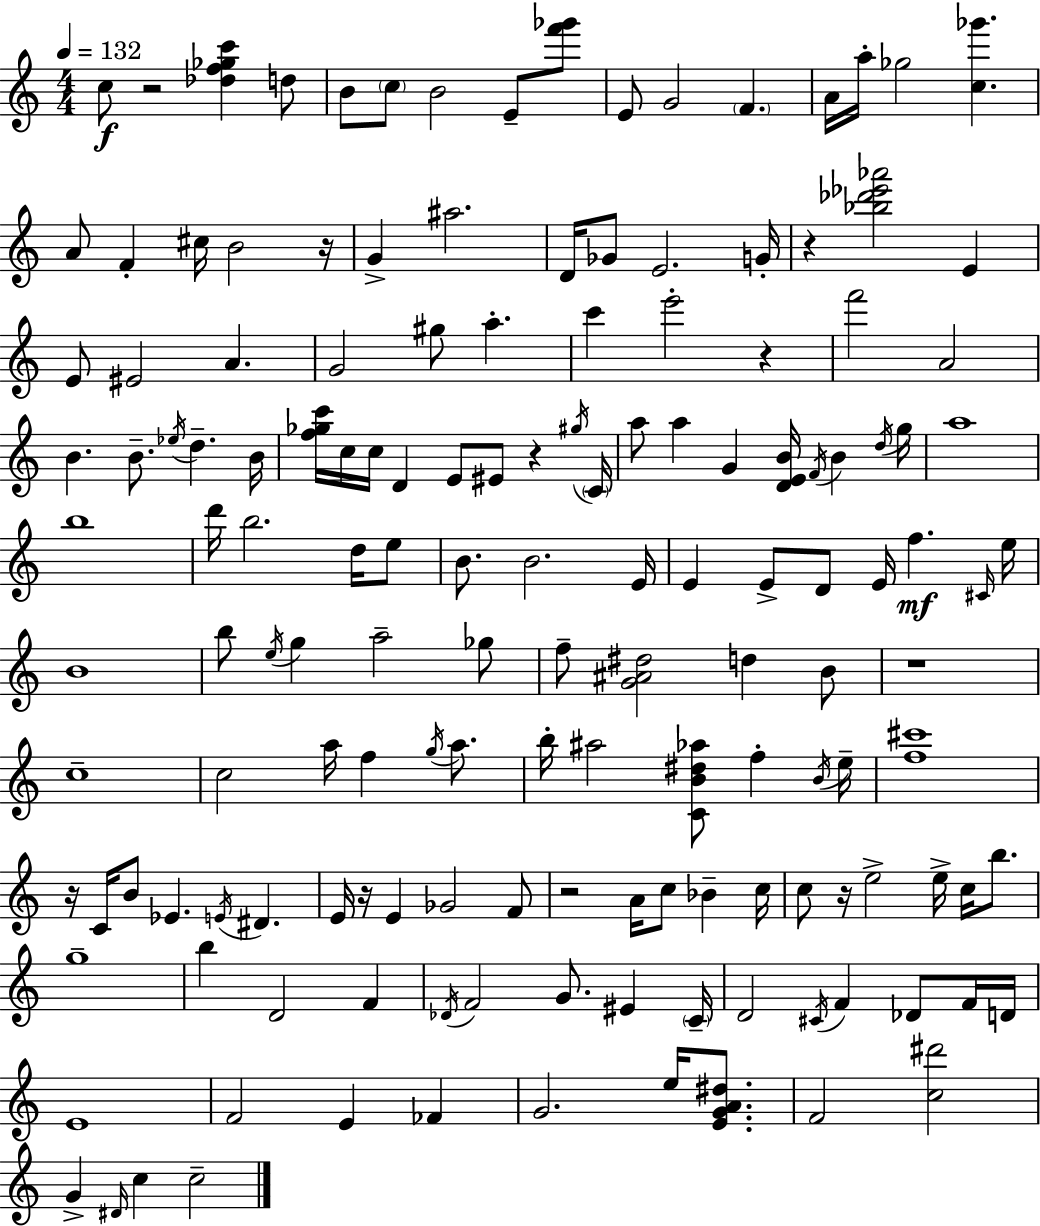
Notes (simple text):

C5/e R/h [Db5,F5,Gb5,C6]/q D5/e B4/e C5/e B4/h E4/e [F6,Gb6]/e E4/e G4/h F4/q. A4/s A5/s Gb5/h [C5,Gb6]/q. A4/e F4/q C#5/s B4/h R/s G4/q A#5/h. D4/s Gb4/e E4/h. G4/s R/q [Bb5,Db6,Eb6,Ab6]/h E4/q E4/e E#4/h A4/q. G4/h G#5/e A5/q. C6/q E6/h R/q F6/h A4/h B4/q. B4/e. {Eb5/s} D5/q. B4/s [F5,Gb5,C6]/s C5/s C5/s D4/q E4/e E#4/e R/q {G#5/s} C4/s A5/e A5/q G4/q [D4,E4,B4]/s {F4/s} B4/q {D5/s} G5/s A5/w B5/w D6/s B5/h. D5/s E5/e B4/e. B4/h. E4/s E4/q E4/e D4/e E4/s F5/q. {C#4/s} E5/s B4/w B5/e {E5/s} G5/q A5/h Gb5/e F5/e [G4,A#4,D#5]/h D5/q B4/e R/w C5/w C5/h A5/s F5/q {G5/s} A5/e. B5/s A#5/h [C4,B4,D#5,Ab5]/e F5/q {B4/s} E5/s [F5,C#6]/w R/s C4/s B4/e Eb4/q. {E4/s} D#4/q. E4/s R/s E4/q Gb4/h F4/e R/h A4/s C5/e Bb4/q C5/s C5/e R/s E5/h E5/s C5/s B5/e. G5/w B5/q D4/h F4/q {Db4/s} F4/h G4/e. E#4/q C4/s D4/h {C#4/s} F4/q Db4/e F4/s D4/s E4/w F4/h E4/q Fb4/q G4/h. E5/s [E4,G4,A4,D#5]/e. F4/h [C5,D#6]/h G4/q {D#4/s} C5/q C5/h